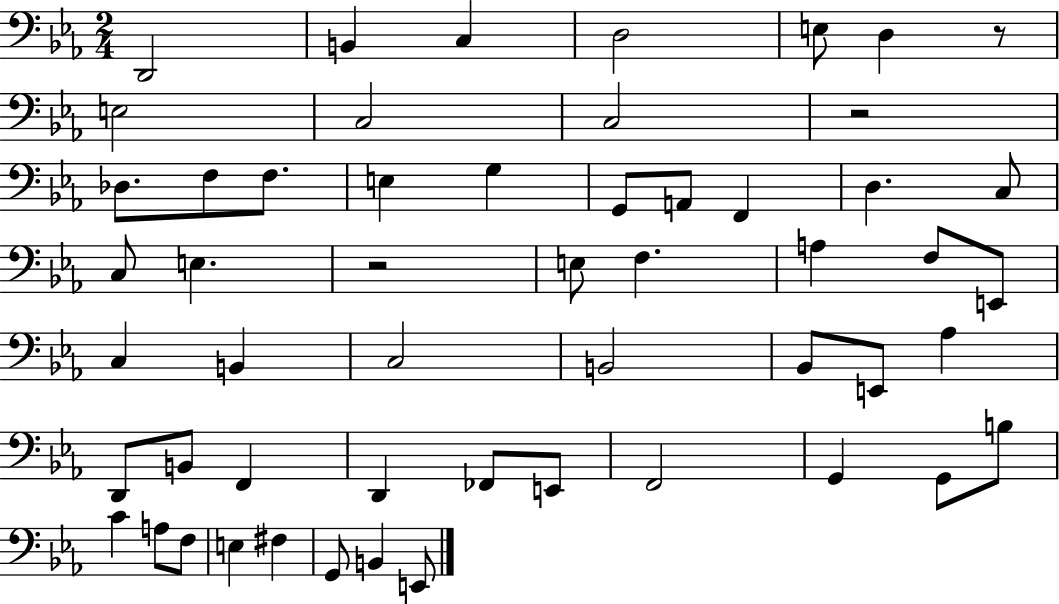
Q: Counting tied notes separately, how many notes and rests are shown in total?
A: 54